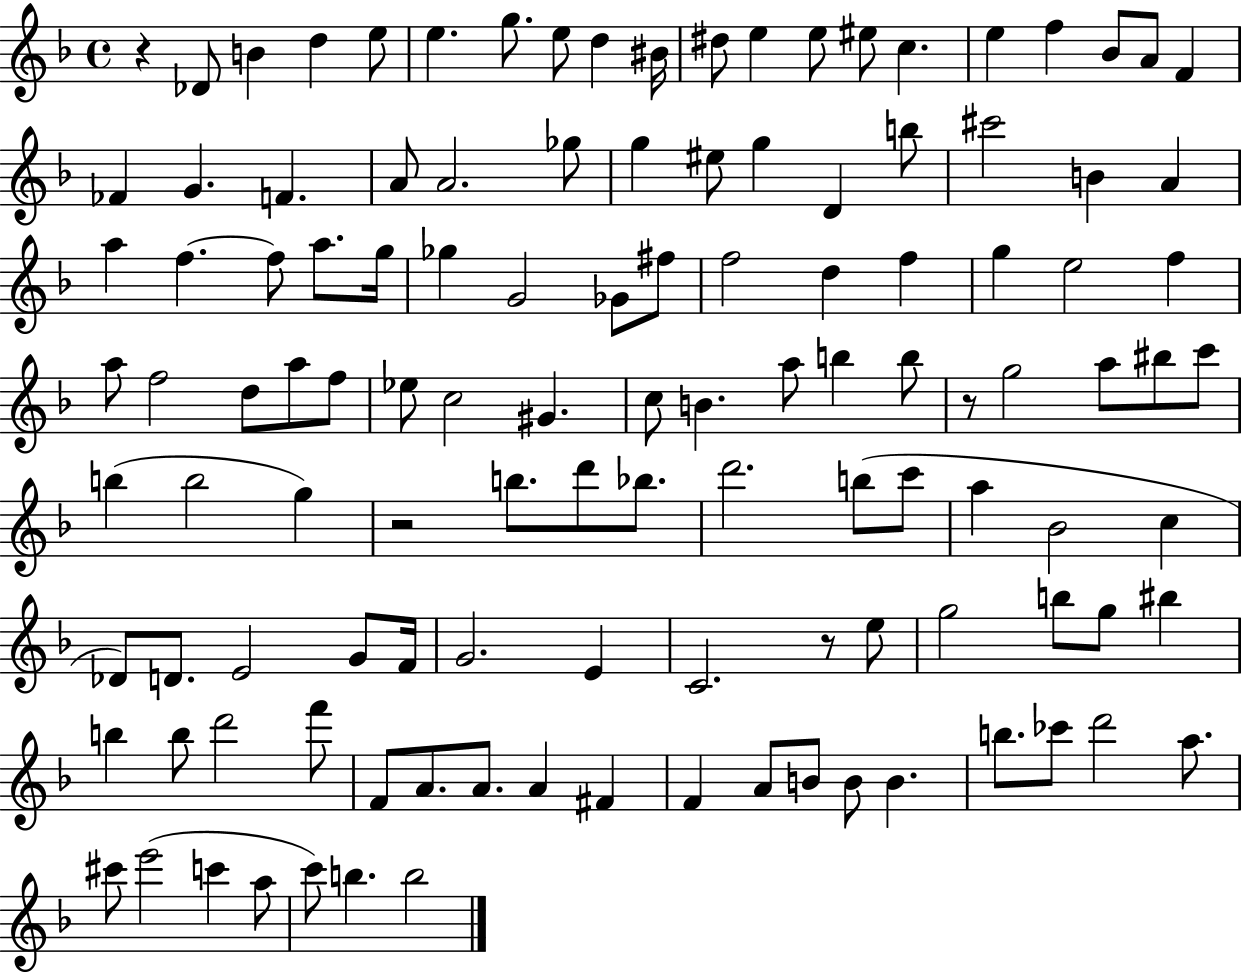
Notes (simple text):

R/q Db4/e B4/q D5/q E5/e E5/q. G5/e. E5/e D5/q B#4/s D#5/e E5/q E5/e E#5/e C5/q. E5/q F5/q Bb4/e A4/e F4/q Fb4/q G4/q. F4/q. A4/e A4/h. Gb5/e G5/q E#5/e G5/q D4/q B5/e C#6/h B4/q A4/q A5/q F5/q. F5/e A5/e. G5/s Gb5/q G4/h Gb4/e F#5/e F5/h D5/q F5/q G5/q E5/h F5/q A5/e F5/h D5/e A5/e F5/e Eb5/e C5/h G#4/q. C5/e B4/q. A5/e B5/q B5/e R/e G5/h A5/e B#5/e C6/e B5/q B5/h G5/q R/h B5/e. D6/e Bb5/e. D6/h. B5/e C6/e A5/q Bb4/h C5/q Db4/e D4/e. E4/h G4/e F4/s G4/h. E4/q C4/h. R/e E5/e G5/h B5/e G5/e B#5/q B5/q B5/e D6/h F6/e F4/e A4/e. A4/e. A4/q F#4/q F4/q A4/e B4/e B4/e B4/q. B5/e. Cb6/e D6/h A5/e. C#6/e E6/h C6/q A5/e C6/e B5/q. B5/h